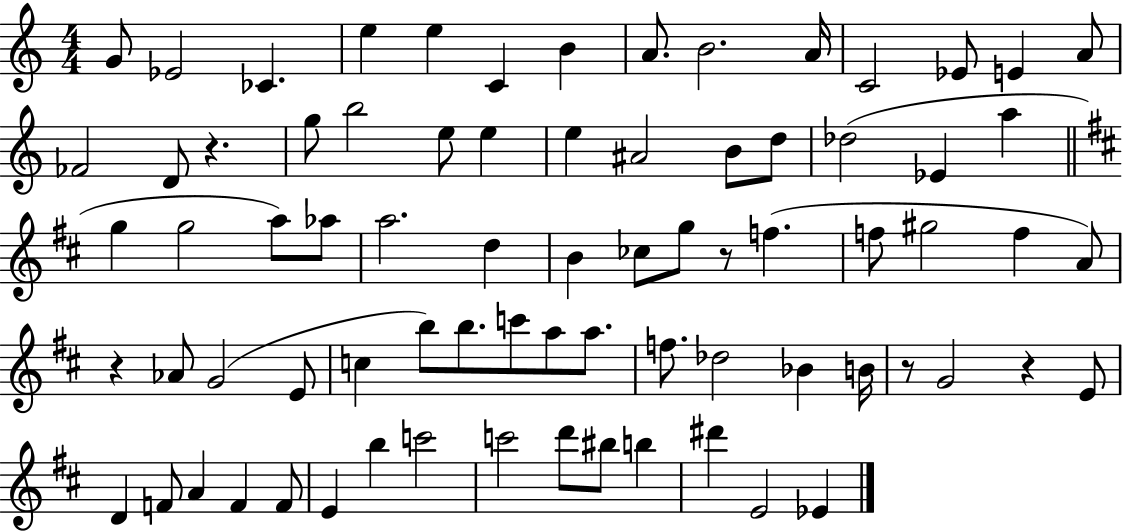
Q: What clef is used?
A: treble